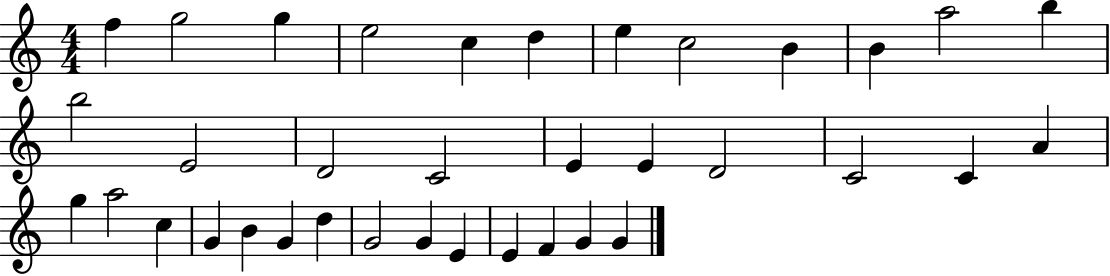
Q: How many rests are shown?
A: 0